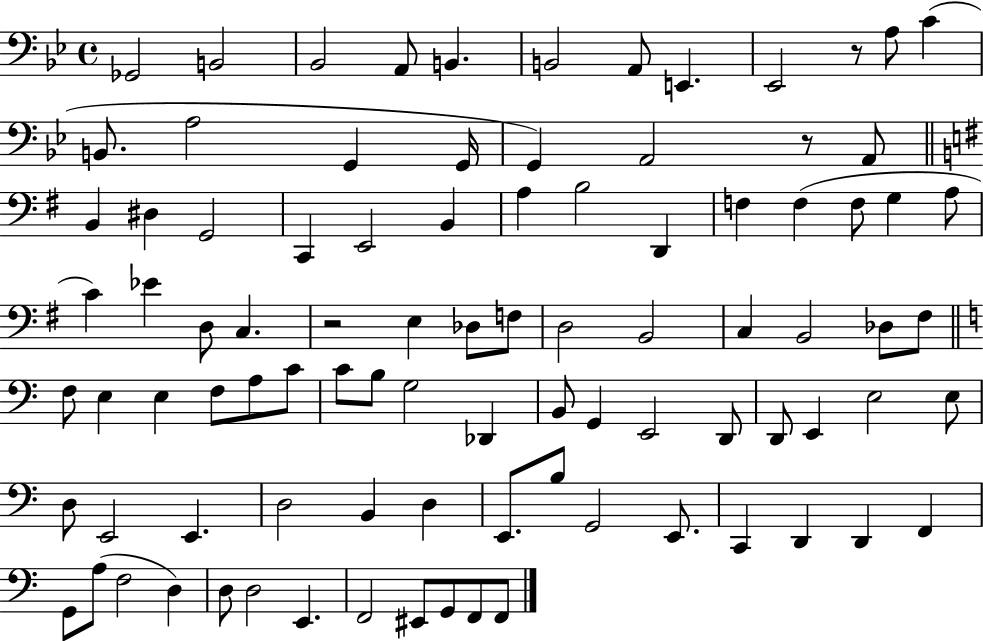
{
  \clef bass
  \time 4/4
  \defaultTimeSignature
  \key bes \major
  ges,2 b,2 | bes,2 a,8 b,4. | b,2 a,8 e,4. | ees,2 r8 a8 c'4( | \break b,8. a2 g,4 g,16 | g,4) a,2 r8 a,8 | \bar "||" \break \key g \major b,4 dis4 g,2 | c,4 e,2 b,4 | a4 b2 d,4 | f4 f4( f8 g4 a8 | \break c'4) ees'4 d8 c4. | r2 e4 des8 f8 | d2 b,2 | c4 b,2 des8 fis8 | \break \bar "||" \break \key c \major f8 e4 e4 f8 a8 c'8 | c'8 b8 g2 des,4 | b,8 g,4 e,2 d,8 | d,8 e,4 e2 e8 | \break d8 e,2 e,4. | d2 b,4 d4 | e,8. b8 g,2 e,8. | c,4 d,4 d,4 f,4 | \break g,8 a8( f2 d4) | d8 d2 e,4. | f,2 eis,8 g,8 f,8 f,8 | \bar "|."
}